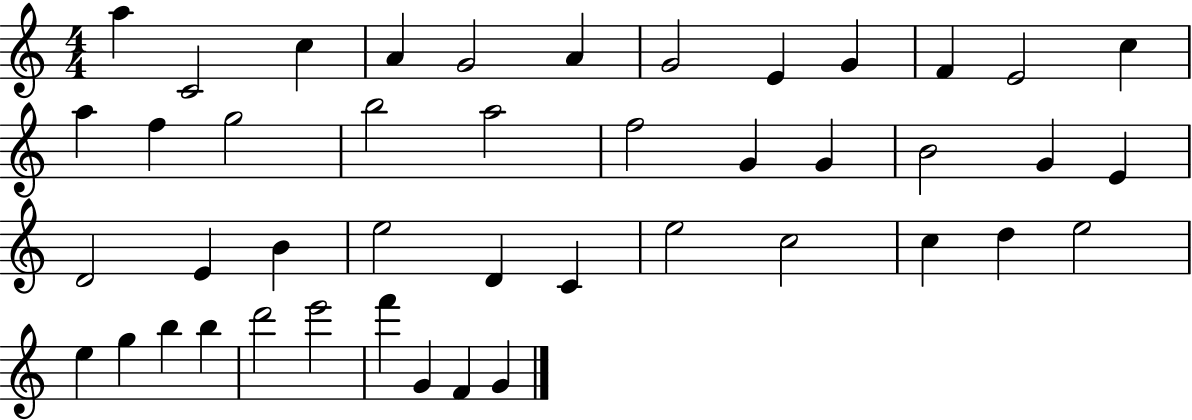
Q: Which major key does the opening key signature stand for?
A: C major